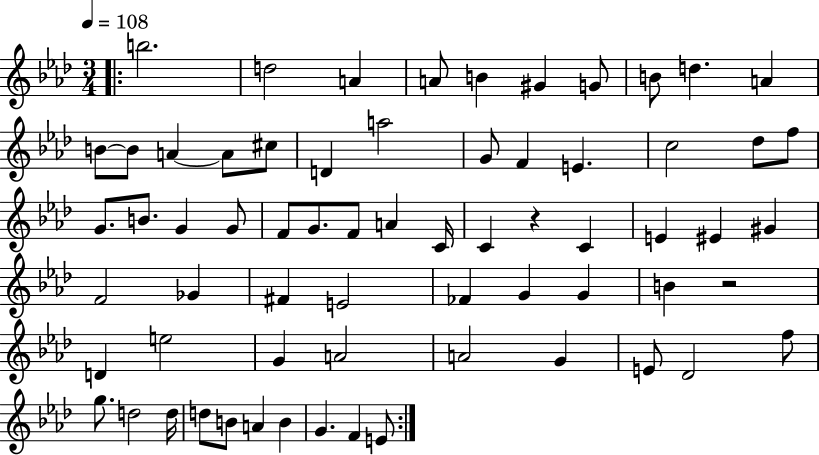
B5/h. D5/h A4/q A4/e B4/q G#4/q G4/e B4/e D5/q. A4/q B4/e B4/e A4/q A4/e C#5/e D4/q A5/h G4/e F4/q E4/q. C5/h Db5/e F5/e G4/e. B4/e. G4/q G4/e F4/e G4/e. F4/e A4/q C4/s C4/q R/q C4/q E4/q E#4/q G#4/q F4/h Gb4/q F#4/q E4/h Fb4/q G4/q G4/q B4/q R/h D4/q E5/h G4/q A4/h A4/h G4/q E4/e Db4/h F5/e G5/e. D5/h D5/s D5/e B4/e A4/q B4/q G4/q. F4/q E4/e